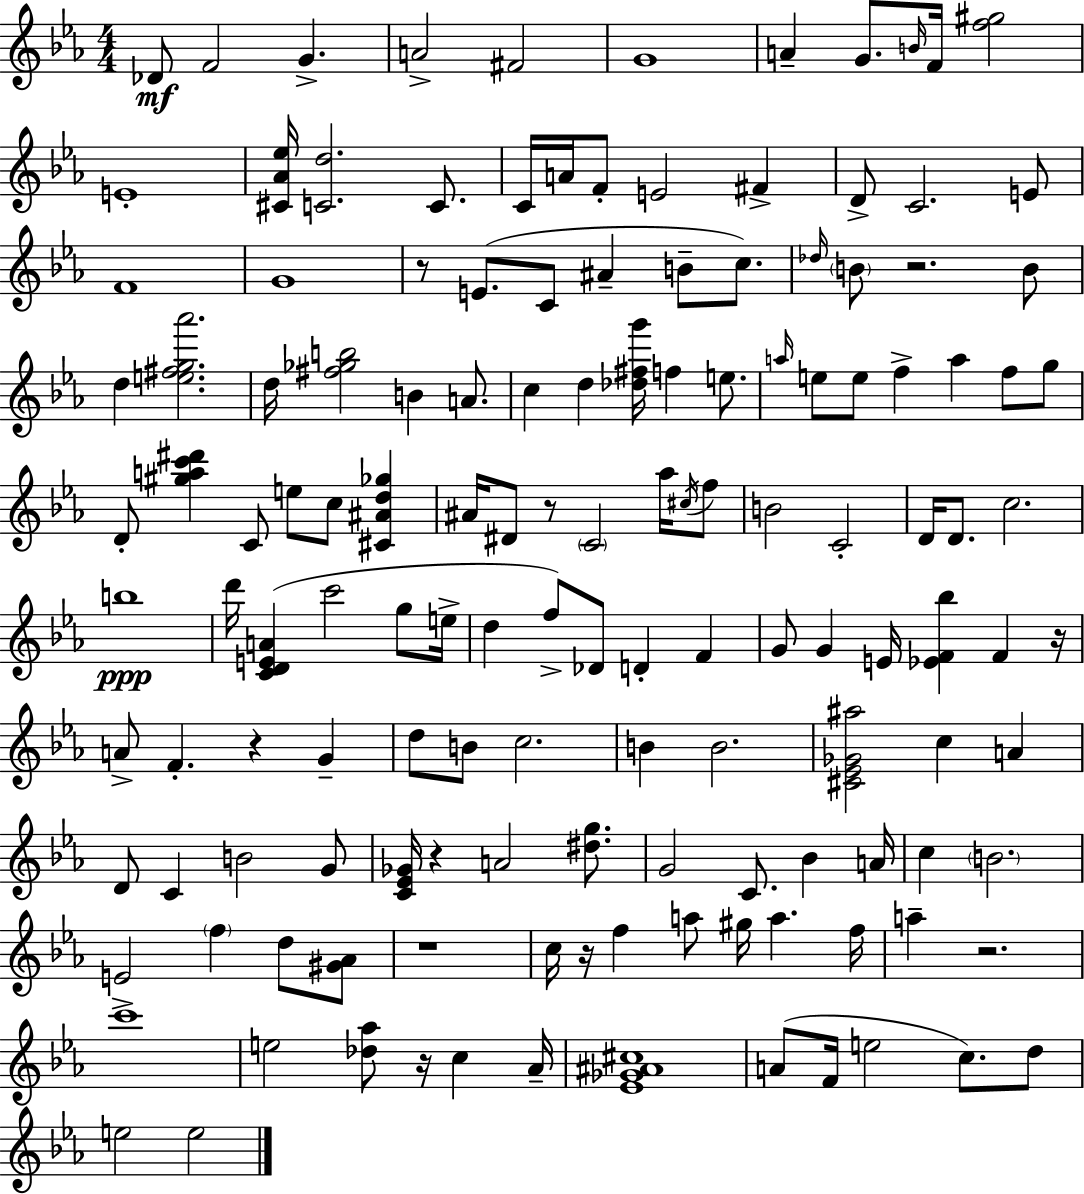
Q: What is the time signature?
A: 4/4